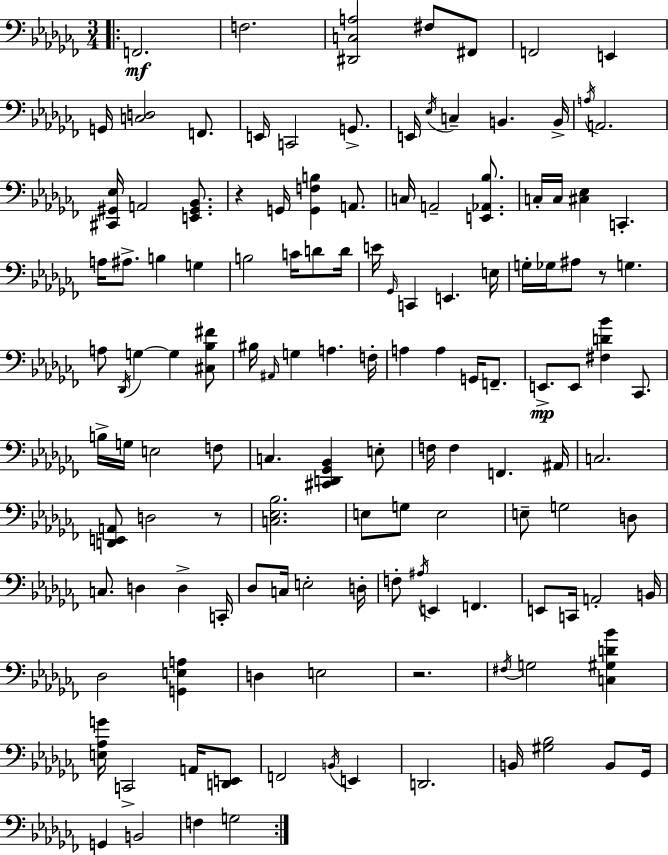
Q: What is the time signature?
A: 3/4